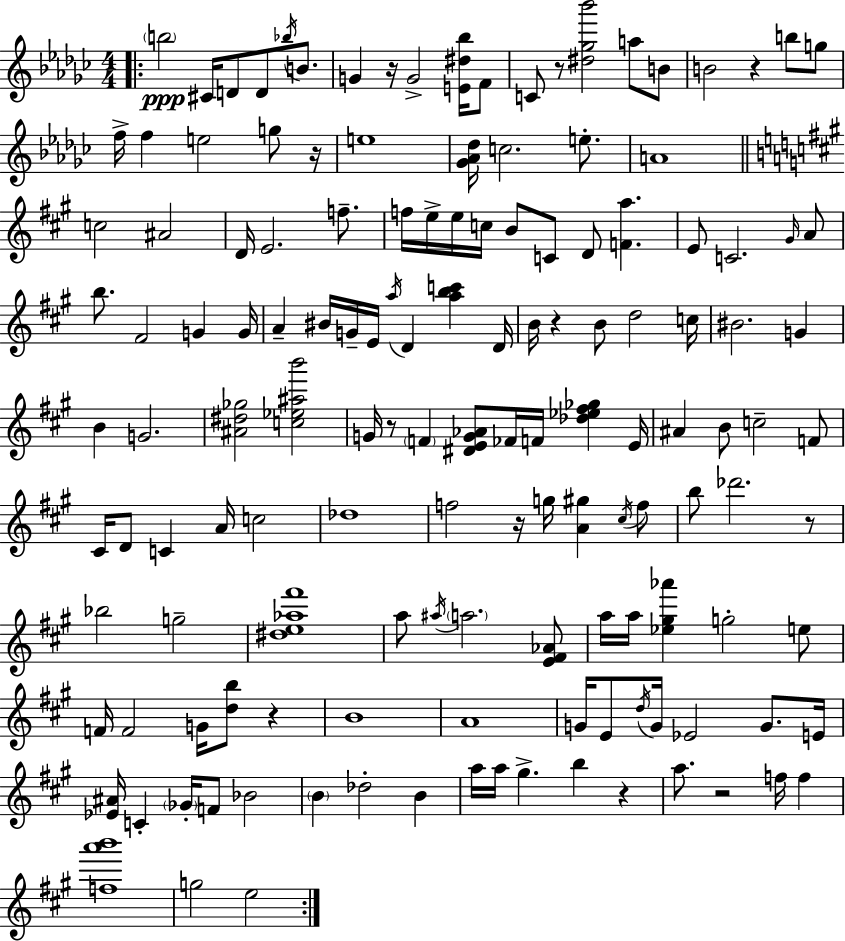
B5/h C#4/s D4/e D4/e {Bb5/s} B4/e. G4/q R/s G4/h [E4,D#5,Bb5]/s F4/e C4/e R/e [D#5,Gb5,Bb6]/h A5/e B4/e B4/h R/q B5/e G5/e F5/s F5/q E5/h G5/e R/s E5/w [Gb4,Ab4,Db5]/s C5/h. E5/e. A4/w C5/h A#4/h D4/s E4/h. F5/e. F5/s E5/s E5/s C5/s B4/e C4/e D4/e [F4,A5]/q. E4/e C4/h. {G#4/s} A4/e B5/e. F#4/h G4/q G4/s A4/q B#4/s G4/s E4/s {A5/s} D4/q [A5,B5,C6]/q D4/s B4/s R/q B4/e D5/h C5/s B#4/h. G4/q B4/q G4/h. [A#4,D#5,Gb5]/h [C5,Eb5,A#5,B6]/h G4/s R/e F4/q [D#4,E4,G4,Ab4]/e Fb4/s F4/s [Db5,Eb5,F#5,Gb5]/q E4/s A#4/q B4/e C5/h F4/e C#4/s D4/e C4/q A4/s C5/h Db5/w F5/h R/s G5/s [A4,G#5]/q {C#5/s} F5/e B5/e Db6/h. R/e Bb5/h G5/h [D#5,E5,Ab5,F#6]/w A5/e {A#5/s} A5/h. [E4,F#4,Ab4]/e A5/s A5/s [Eb5,G#5,Ab6]/q G5/h E5/e F4/s F4/h G4/s [D5,B5]/e R/q B4/w A4/w G4/s E4/e {D5/s} G4/s Eb4/h G4/e. E4/s [Eb4,A#4]/s C4/q Gb4/s F4/e Bb4/h B4/q Db5/h B4/q A5/s A5/s G#5/q. B5/q R/q A5/e. R/h F5/s F5/q [F5,A6,B6]/w G5/h E5/h